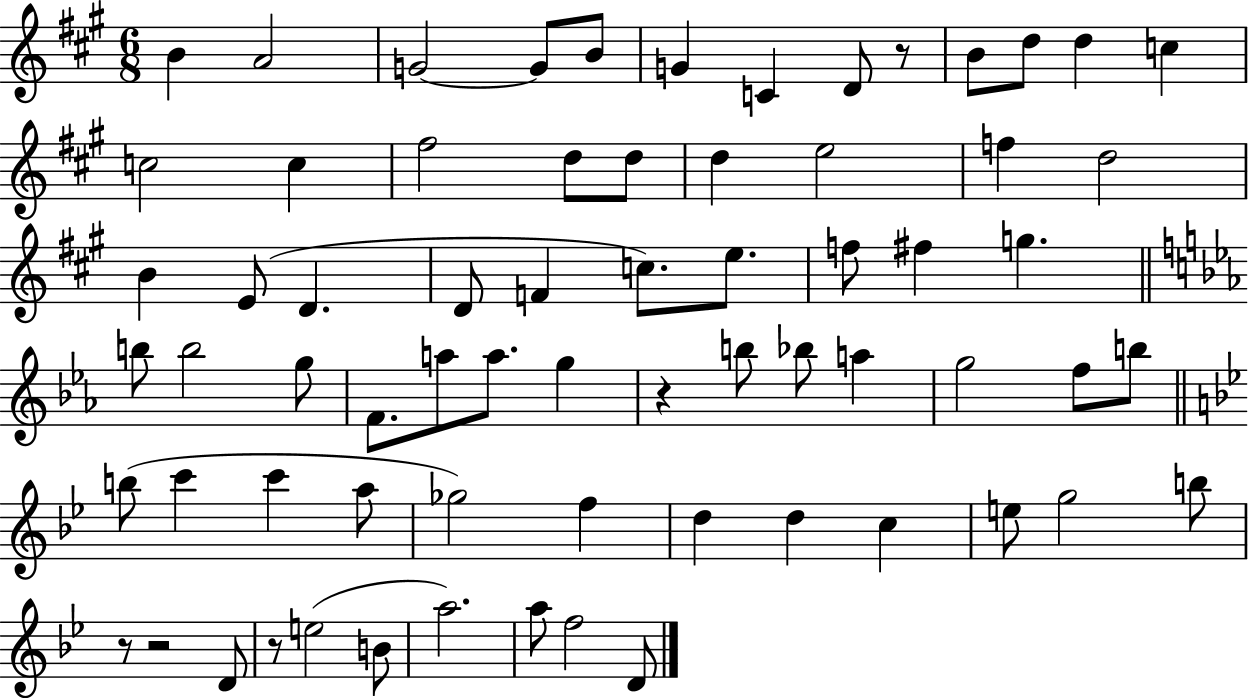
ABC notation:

X:1
T:
M:6/8
L:1/8
K:A
B2 A4 | =G4- =G B | =G2 =C2 D z | B d d2 =c2 |
=c4 =c2 | f4 d d | d2 e4 | =f2 d4 |
B2 (E D3 | D =F2 =c3/2) e3/2 | =f ^f2 =g3 ||
K:Cm
=b =b4 g | F3/2 =a =a3/2 g2 | z2 =b _b =a2 | g4 f =b ||
K:Bb
(=b c'2 c'2 a | _g4) f2 | d2 d2 c2 | =e g4 =b |
z z4 D | z (=e4 =B | a6) | a f4 D |]